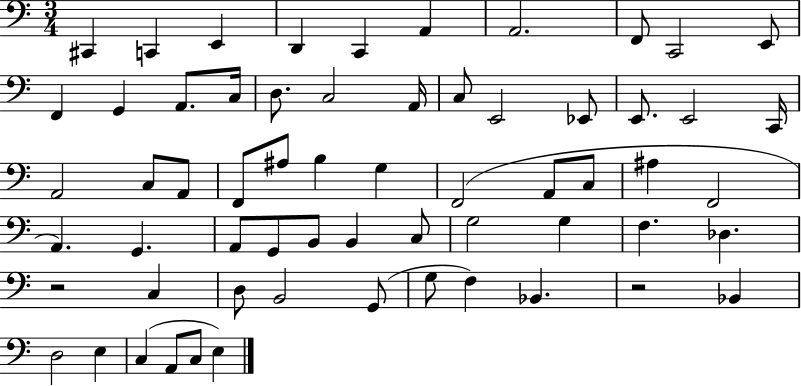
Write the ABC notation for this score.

X:1
T:
M:3/4
L:1/8
K:C clef=bass
^C,,2 =C,,2 E,,2 | D,,2 C,,2 A,,2 | A,,6 | F,, C,,4 E,, |
F,,2 G,,2 A,,3/2 C,/2 | D,3/2 C,4 A,,/2 | C, E,,4 _E,, | E,,3/2 E,,4 C,,/2 |
A,,4 C, A,, | F,, ^A, B,2 G,2 | (F,,4 A,, C, | ^A,2 F,,4 |
A,,3) G,,3 | A,, G,, B,, B,,2 C, | G,4 G,2 | F,3 _D,3 |
z4 C,2 | D, B,,4 (G,, | G, F,2) _B,,3 | z4 _B,,2 |
D,4 E,2 | (C,2 A,, C, E,2) |]